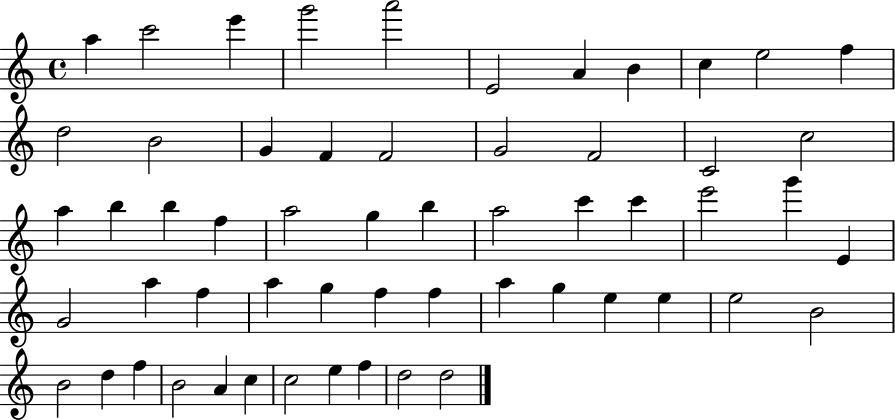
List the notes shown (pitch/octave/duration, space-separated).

A5/q C6/h E6/q G6/h A6/h E4/h A4/q B4/q C5/q E5/h F5/q D5/h B4/h G4/q F4/q F4/h G4/h F4/h C4/h C5/h A5/q B5/q B5/q F5/q A5/h G5/q B5/q A5/h C6/q C6/q E6/h G6/q E4/q G4/h A5/q F5/q A5/q G5/q F5/q F5/q A5/q G5/q E5/q E5/q E5/h B4/h B4/h D5/q F5/q B4/h A4/q C5/q C5/h E5/q F5/q D5/h D5/h